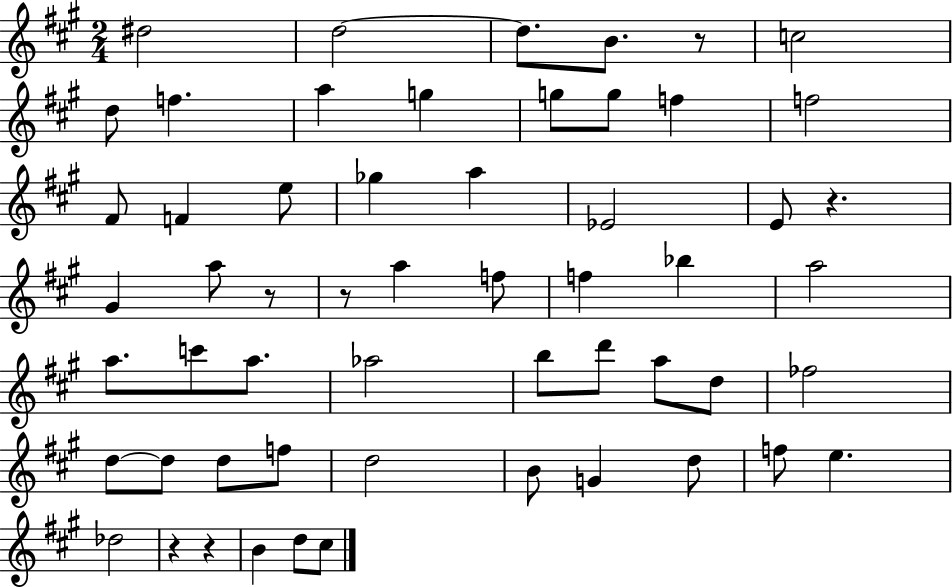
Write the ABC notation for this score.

X:1
T:
M:2/4
L:1/8
K:A
^d4 | d4- | d3/2 B3/2 z | =c4 |
d =f3 | a2 =g2 | =g =g =f2 | =f4 |
F =F2 e | _g2 a2 | _E4 | E z3 |
G2 a z | z a2 =f | =f2 _b2 | a4 |
a3/2 =c' a3/2 | _a4 | b d' a d | _f4 |
d- d d =f | d4 | B =G2 d | =f e3 |
_d4 | z2 z2 | B2 d c |]